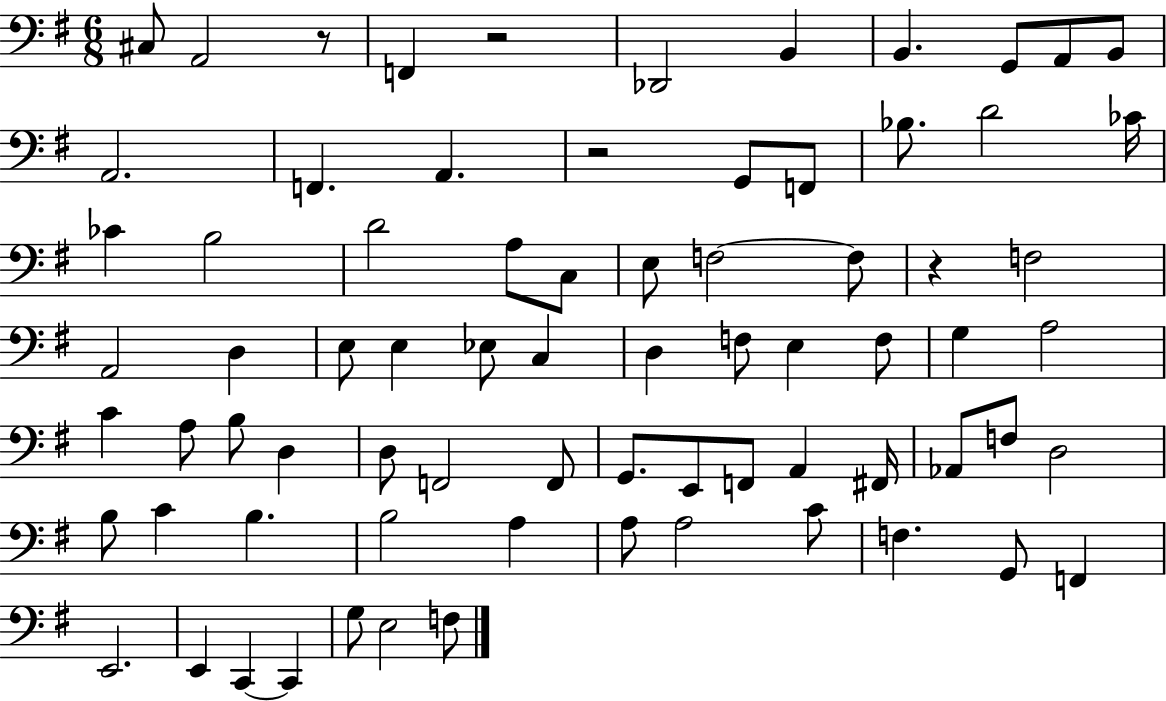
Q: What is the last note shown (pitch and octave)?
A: F3